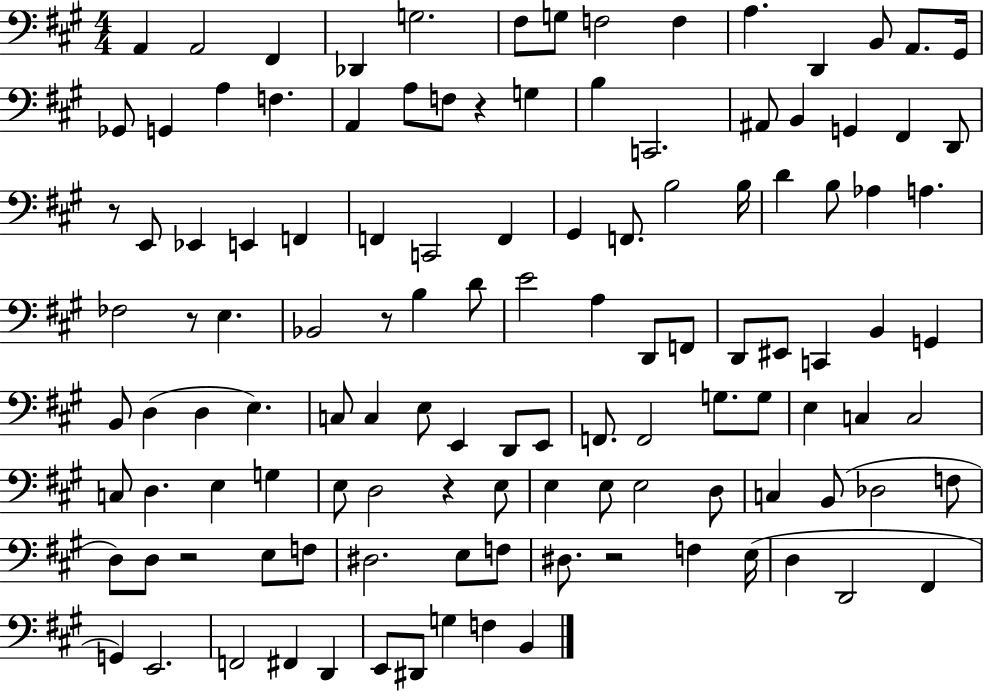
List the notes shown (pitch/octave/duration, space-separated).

A2/q A2/h F#2/q Db2/q G3/h. F#3/e G3/e F3/h F3/q A3/q. D2/q B2/e A2/e. G#2/s Gb2/e G2/q A3/q F3/q. A2/q A3/e F3/e R/q G3/q B3/q C2/h. A#2/e B2/q G2/q F#2/q D2/e R/e E2/e Eb2/q E2/q F2/q F2/q C2/h F2/q G#2/q F2/e. B3/h B3/s D4/q B3/e Ab3/q A3/q. Fb3/h R/e E3/q. Bb2/h R/e B3/q D4/e E4/h A3/q D2/e F2/e D2/e E#2/e C2/q B2/q G2/q B2/e D3/q D3/q E3/q. C3/e C3/q E3/e E2/q D2/e E2/e F2/e. F2/h G3/e. G3/e E3/q C3/q C3/h C3/e D3/q. E3/q G3/q E3/e D3/h R/q E3/e E3/q E3/e E3/h D3/e C3/q B2/e Db3/h F3/e D3/e D3/e R/h E3/e F3/e D#3/h. E3/e F3/e D#3/e. R/h F3/q E3/s D3/q D2/h F#2/q G2/q E2/h. F2/h F#2/q D2/q E2/e D#2/e G3/q F3/q B2/q